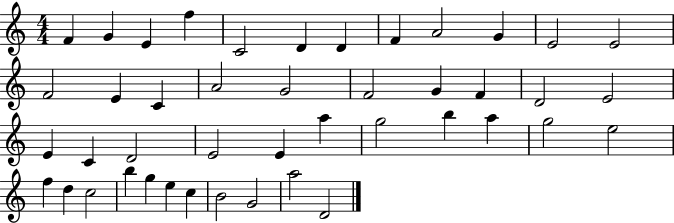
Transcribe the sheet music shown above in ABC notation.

X:1
T:
M:4/4
L:1/8
K:C
F2 G2 E2 f2 | C4 D2 D2 | F2 A4 G2 | E4 E4 |
F4 E2 C2 | A4 G4 | F4 G2 F2 | D4 E4 |
E2 C2 D4 | E4 E2 a2 | g4 b2 a2 | g4 e4 |
f2 d2 c4 | b2 g2 e2 c2 | B4 G4 | a4 D4 |]